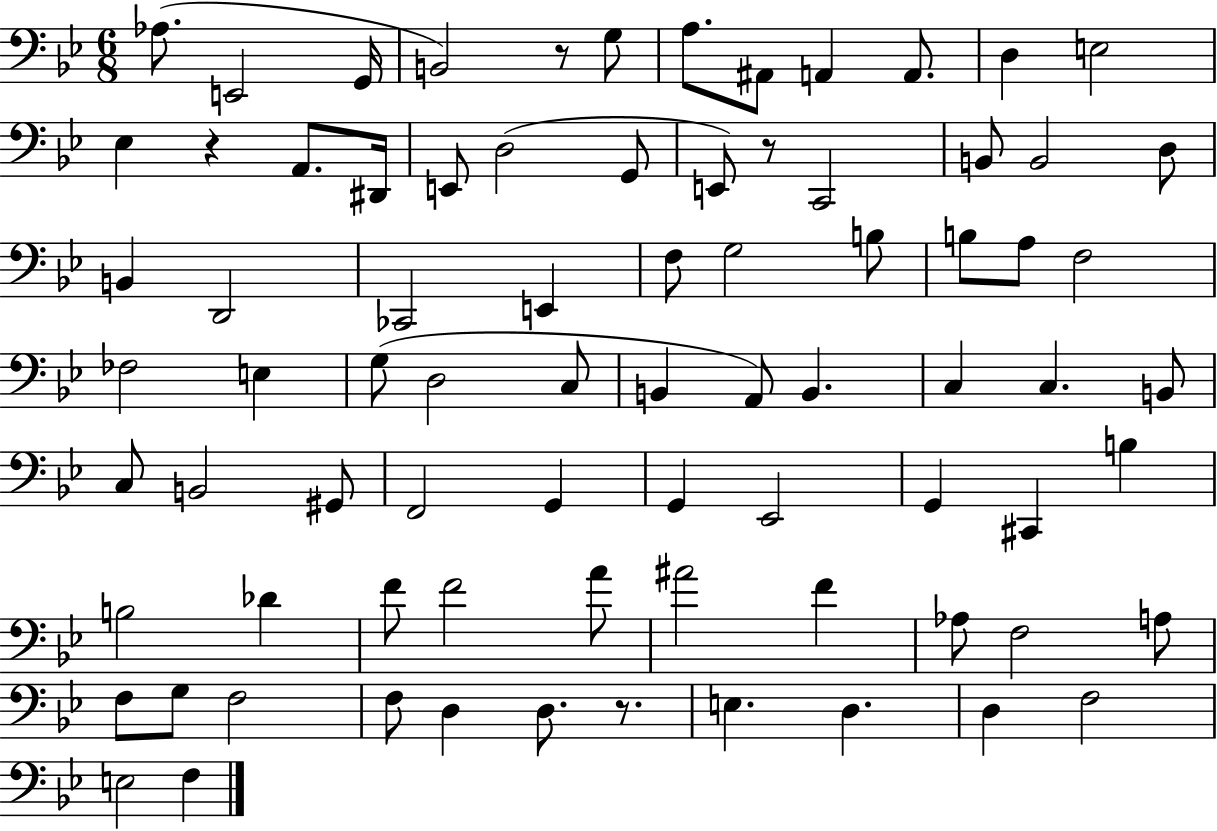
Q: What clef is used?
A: bass